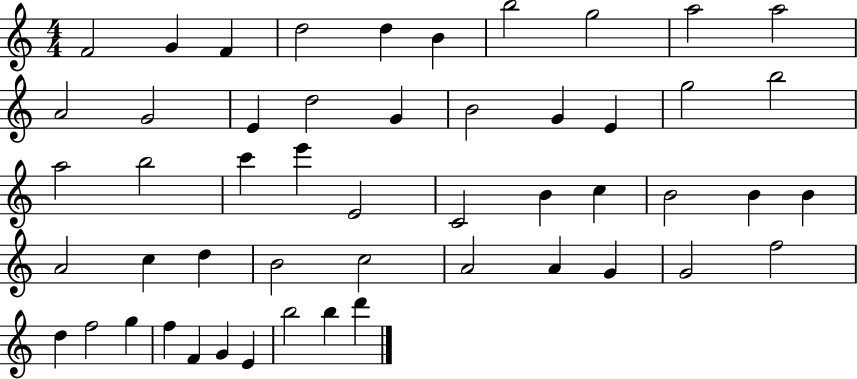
{
  \clef treble
  \numericTimeSignature
  \time 4/4
  \key c \major
  f'2 g'4 f'4 | d''2 d''4 b'4 | b''2 g''2 | a''2 a''2 | \break a'2 g'2 | e'4 d''2 g'4 | b'2 g'4 e'4 | g''2 b''2 | \break a''2 b''2 | c'''4 e'''4 e'2 | c'2 b'4 c''4 | b'2 b'4 b'4 | \break a'2 c''4 d''4 | b'2 c''2 | a'2 a'4 g'4 | g'2 f''2 | \break d''4 f''2 g''4 | f''4 f'4 g'4 e'4 | b''2 b''4 d'''4 | \bar "|."
}